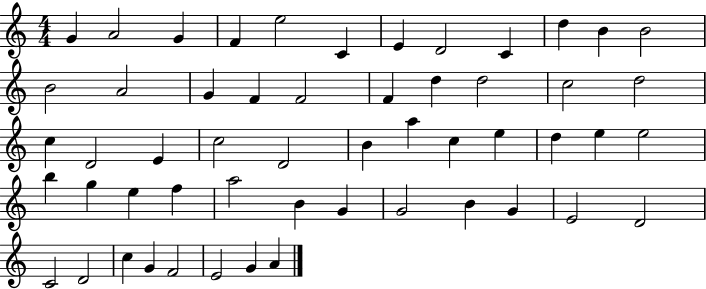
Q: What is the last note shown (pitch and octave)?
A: A4